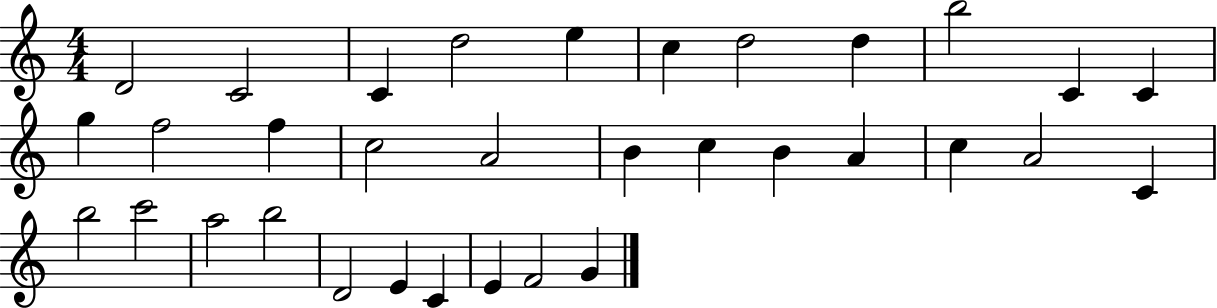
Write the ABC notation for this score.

X:1
T:
M:4/4
L:1/8
K:C
D4 C4 | C2 d4 e2 | c2 d4 d2 | b4 C2 C2 |
g2 f4 f2 | c4 A4 | B2 c2 B2 A2 | c2 A4 C2 |
b4 c'4 | a4 b4 | D4 E2 C2 | E2 F4 G2 |]